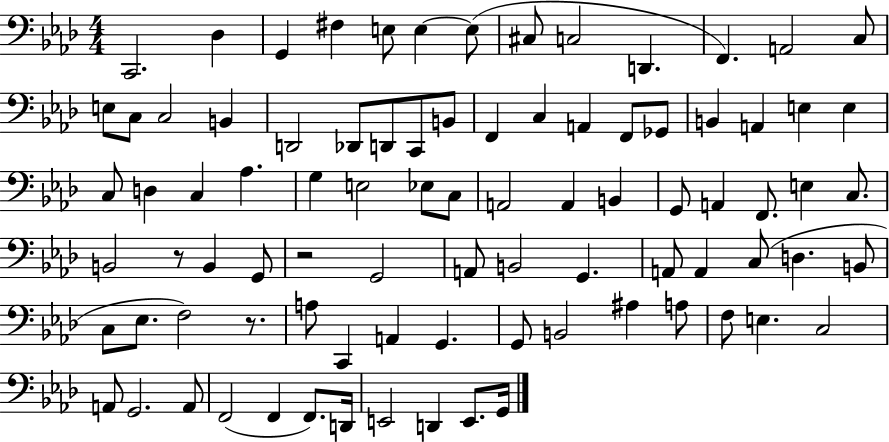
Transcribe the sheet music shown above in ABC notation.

X:1
T:
M:4/4
L:1/8
K:Ab clef=bass
C,,6 D,2 | G,,2 ^F,2 =E, =E,2- (=E, | ^C, =C,4 =D,,3 | F,,3) =A,,4 C, |
=E, C, C,4 =B,,2 | =D,,4 _D,, =D,, C,, =B,, | F,,2 C,2 =A,,2 F,, _G,, | =B,,2 =A,,2 =E,2 =E,2 |
C, =D,2 C,2 A,3 | G,2 =E,4 _E, C, | =A,,4 =A,,2 =B,,2 | G,, =A,,2 F,,3/2 =E,2 C,3/2 |
=B,,4 z =B,,2 G,, | z4 G,,4 | =A,, =B,,4 G,,3 | =A,, =A,,2 (C, =D,3 =B,, |
C, E,3/2 F,4) z3/2 | =A, C,,2 =A,,2 G,,3 | G,, =B,,4 ^A,2 =A, | F, =E,3 C,4 |
=A,, G,,6 =A,, | (F,,4 F,,2 F,,3/2) =D,,/2 | =E,,4 =D,,2 =E,,3/2 G,,/2 |]